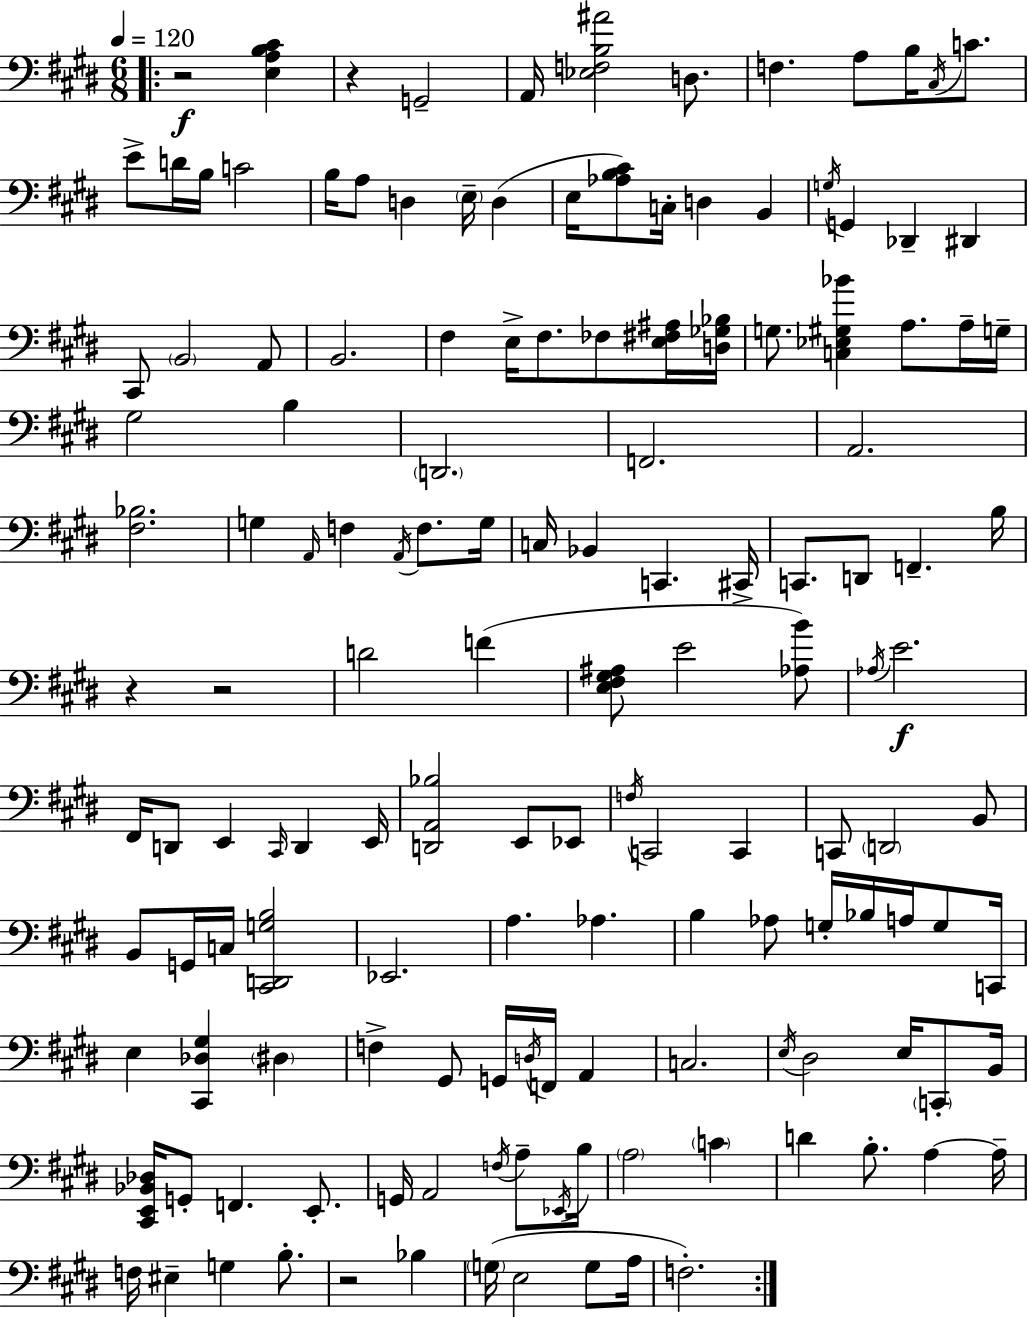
R/h [E3,A3,B3,C#4]/q R/q G2/h A2/s [Eb3,F3,B3,A#4]/h D3/e. F3/q. A3/e B3/s {C#3/s} C4/e. E4/e D4/s B3/s C4/h B3/s A3/e D3/q E3/s D3/q E3/s [Ab3,B3,C#4]/e C3/s D3/q B2/q {G3/s} G2/q Db2/q D#2/q C#2/e B2/h A2/e B2/h. F#3/q E3/s F#3/e. Fb3/e [E3,F#3,A#3]/s [D3,Gb3,Bb3]/s G3/e. [C3,Eb3,G#3,Bb4]/q A3/e. A3/s G3/s G#3/h B3/q D2/h. F2/h. A2/h. [F#3,Bb3]/h. G3/q {A2/s} F3/q {A2/s} F3/e. G3/s C3/s Bb2/q C2/q. C#2/s C2/e. D2/e F2/q. B3/s R/q R/h D4/h F4/q [E3,F#3,G#3,A#3]/e E4/h [Ab3,B4]/e {Ab3/s} E4/h. F#2/s D2/e E2/q {C#2/s} D2/q E2/s [D2,A2,Bb3]/h E2/e Eb2/e {F3/s} C2/h C2/q C2/e D2/h B2/e B2/e G2/s C3/s [C#2,D2,G3,B3]/h Eb2/h. A3/q. Ab3/q. B3/q Ab3/e G3/s Bb3/s A3/s G3/e C2/s E3/q [C#2,Db3,G#3]/q D#3/q F3/q G#2/e G2/s {D3/s} F2/s A2/q C3/h. {E3/s} D#3/h E3/s C2/e B2/s [C#2,E2,Bb2,Db3]/s G2/e F2/q. E2/e. G2/s A2/h {F3/s} A3/e {Eb2/s} B3/s A3/h C4/q D4/q B3/e. A3/q A3/s F3/s E#3/q G3/q B3/e. R/h Bb3/q G3/s E3/h G3/e A3/s F3/h.